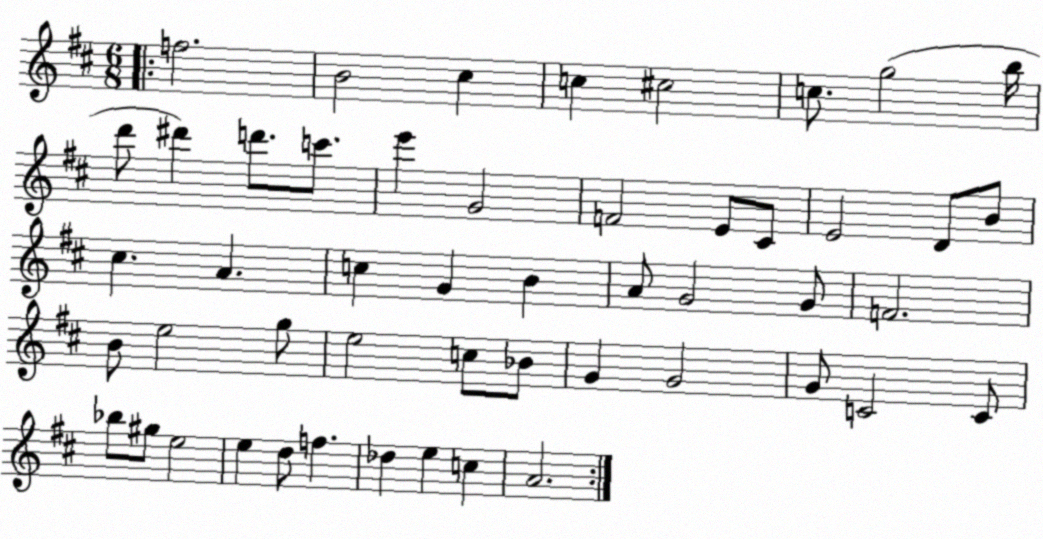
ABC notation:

X:1
T:
M:6/8
L:1/8
K:D
|: =f6 | B4 c2 | =c2 ^c4 | =c3/2 (g4 b/2 |
d' ^d'2) =d'3/2 =c'3/2 | e'2 G4 | =F4 E C | E4 D B |
c3 A3 | =c2 G2 B2 | A G4 G | =F6 |
B e4 g | e4 =c _B | G2 G4 | G =C4 =C |
_b ^g e4 | e2 d =f3 | _d2 e2 =c2 | A6 :|